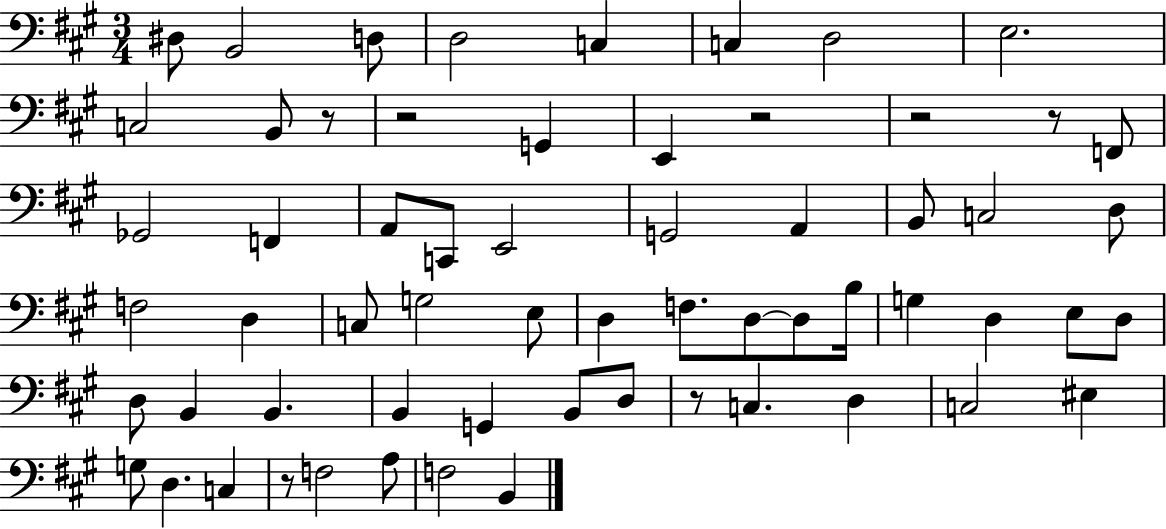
X:1
T:
M:3/4
L:1/8
K:A clef=bass
^D, B,,4 =D, | D,4 =C,2 | =C,2 D,4 | E,6 |
=C,4 B,, z | z4 =G,,2 | E,,2 z4 | z4 z =F,, |
_G,,4 =F,,2 | A,, =C,, E,,4 | =G,,4 A,,2 | B,, =C,4 D, |
=F,4 D,2 | =C, =G,4 E, | D,2 =F,3/2 D,- D, B,/2 | =G,2 D,2 E, D, |
D, B,,2 B,,3 | B,,2 =G,,2 B,, D, | z =C,3 D,2 | =C,4 ^E,2 |
=G, D,3 =C,2 | z =F,4 A, | =F,4 B,,2 |]